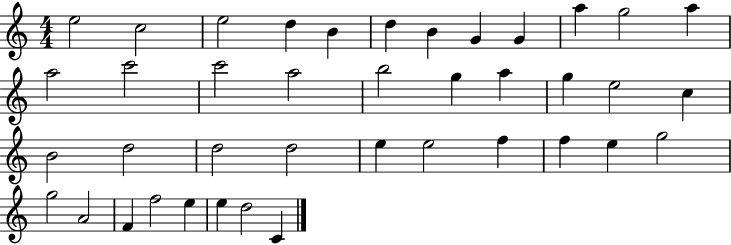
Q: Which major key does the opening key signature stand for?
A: C major